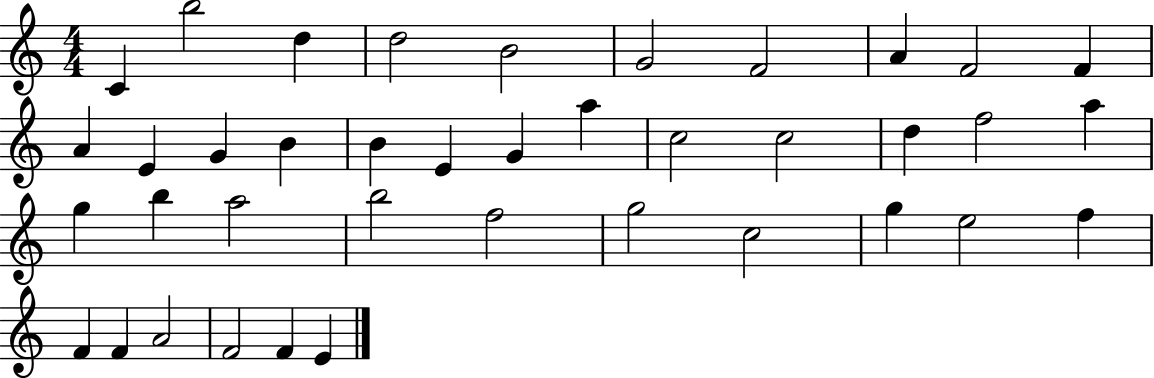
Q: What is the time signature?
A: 4/4